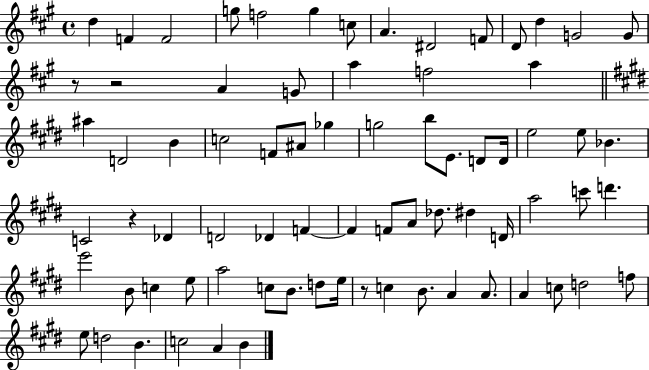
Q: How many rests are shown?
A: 4